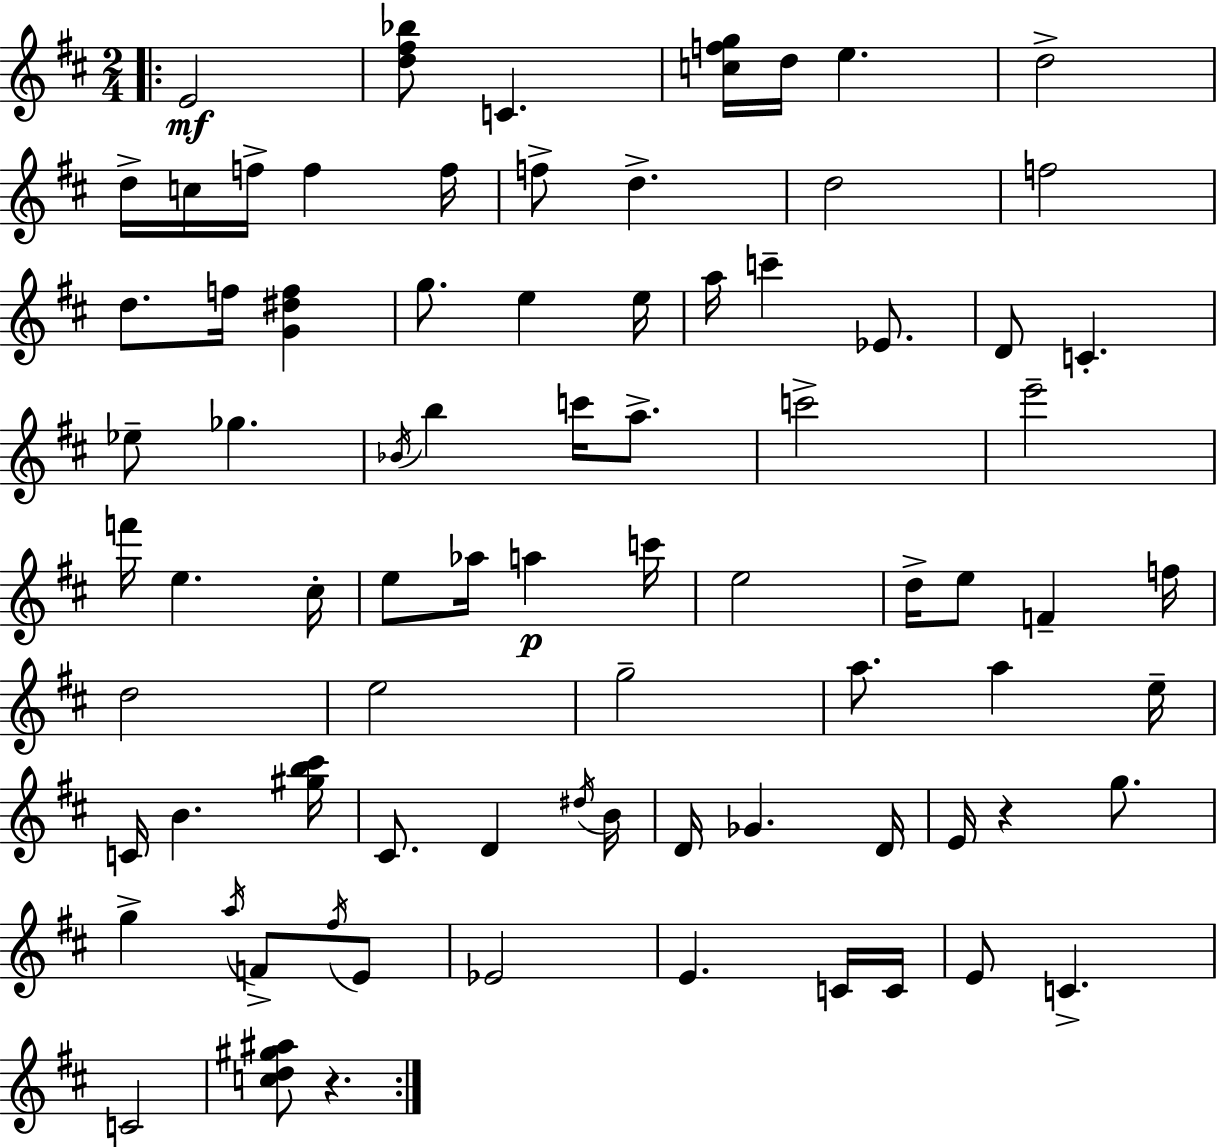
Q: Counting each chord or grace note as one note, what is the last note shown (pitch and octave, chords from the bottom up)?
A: [C5,D5,G#5,A#5]